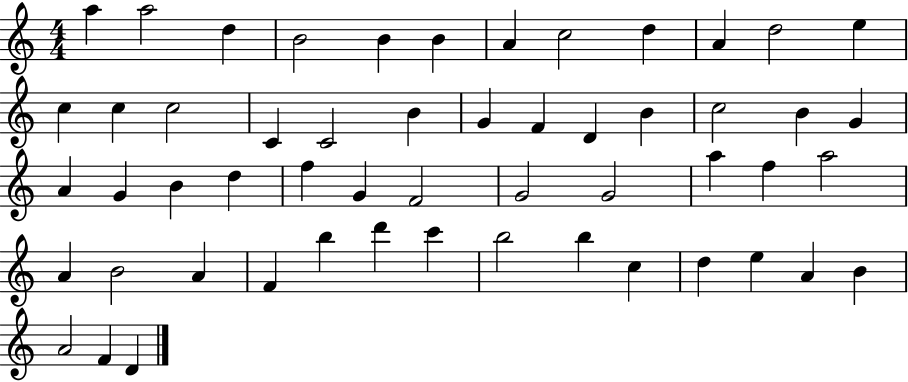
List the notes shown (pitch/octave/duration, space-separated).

A5/q A5/h D5/q B4/h B4/q B4/q A4/q C5/h D5/q A4/q D5/h E5/q C5/q C5/q C5/h C4/q C4/h B4/q G4/q F4/q D4/q B4/q C5/h B4/q G4/q A4/q G4/q B4/q D5/q F5/q G4/q F4/h G4/h G4/h A5/q F5/q A5/h A4/q B4/h A4/q F4/q B5/q D6/q C6/q B5/h B5/q C5/q D5/q E5/q A4/q B4/q A4/h F4/q D4/q